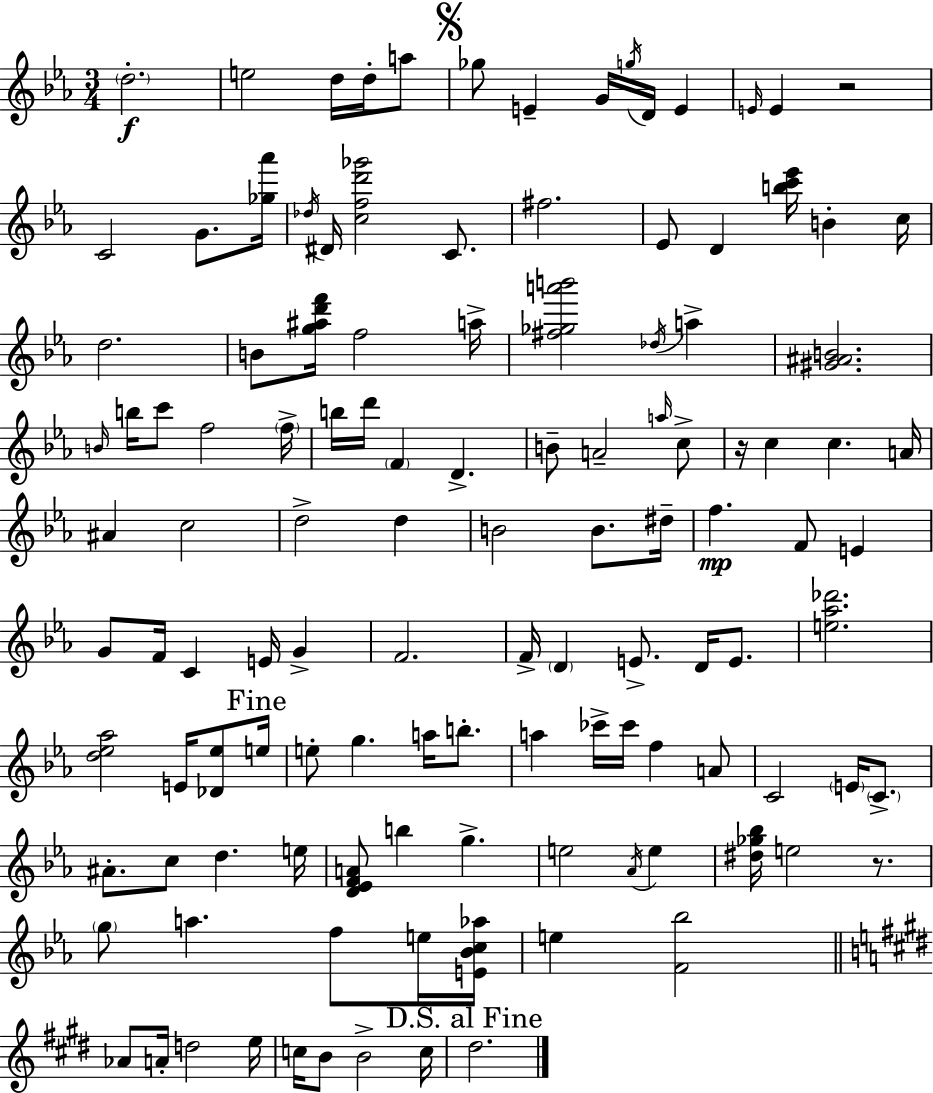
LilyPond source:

{
  \clef treble
  \numericTimeSignature
  \time 3/4
  \key ees \major
  \parenthesize d''2.-.\f | e''2 d''16 d''16-. a''8 | \mark \markup { \musicglyph "scripts.segno" } ges''8 e'4-- g'16 \acciaccatura { g''16 } d'16 e'4 | \grace { e'16 } e'4 r2 | \break c'2 g'8. <ges'' aes'''>16 | \acciaccatura { des''16 } dis'16 <c'' f'' d''' ges'''>2 c'8. | fis''2. | ees'8 d'4 <b'' c''' ees'''>16 b'4-. c''16 | \break d''2. | b'8 <g'' ais'' d''' f'''>16 f''2 a''16-> | <fis'' ges'' a''' b'''>2 \acciaccatura { des''16 } a''4-> | <gis' ais' b'>2. | \break \grace { b'16 } b''16 c'''8 f''2 \parenthesize f''16-> | b''16 d'''16 \parenthesize f'4 d'4.-> | b'8-- a'2-- \grace { a''16 } c''8-> | r16 c''4 c''4. a'16 | \break ais'4 c''2 | d''2-> d''4 | b'2 b'8. dis''16-- | f''4.\mp f'8 e'4 | \break g'8 f'16 c'4 e'16 g'4-> | f'2. | f'16-> \parenthesize d'4 e'8.-> d'16 e'8. | <e'' aes'' des'''>2. | \break <d'' ees'' aes''>2 e'16 <des' ees''>8 e''16 | \once \override Score.RehearsalMark.break-visibility = #begin-of-line-invisible \once \override Score.RehearsalMark.self-alignment-X = #RIGHT \mark "Fine" e''8-. g''4. a''16 b''8.-. | a''4 ces'''16-> ces'''16 f''4 a'8 | c'2 \parenthesize e'16 \parenthesize c'8.-> | \break ais'8.-. c''8 d''4. e''16 | <d' ees' f' a'>8 b''4 g''4.-> | e''2 \acciaccatura { aes'16 } e''4 | <dis'' ges'' bes''>16 e''2 r8. | \break \parenthesize g''8 a''4. f''8 e''16 <e' bes' c'' aes''>16 | e''4 <f' bes''>2 | \bar "||" \break \key e \major aes'8 a'16-. d''2 e''16 | c''16 b'8 b'2-> c''16 | dis''2. | \once \override Score.RehearsalMark.break-visibility = #begin-of-line-invisible \once \override Score.RehearsalMark.self-alignment-X = #RIGHT \mark "D.S. al Fine" \bar "|."
}